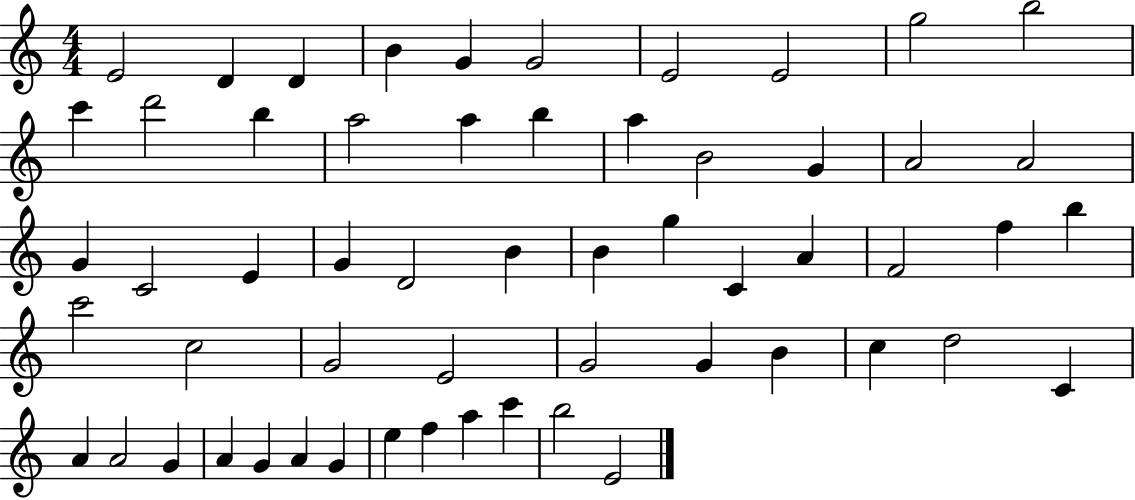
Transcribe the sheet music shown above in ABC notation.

X:1
T:
M:4/4
L:1/8
K:C
E4 D2 D2 | B2 G2 G4 | E4 E4 | g4 b4 |
c'2 d'4 b2 | a4 a2 b2 | a2 B4 G2 | A4 A4 |
G2 C4 E2 | G2 D4 B2 | B2 g2 C2 A2 | F4 f2 b2 |
c'4 c4 | G4 E4 | G4 G2 B2 | c2 d4 C2 |
A2 A4 G2 | A2 G2 A2 G2 | e2 f2 a2 c'2 | b4 E4 |]